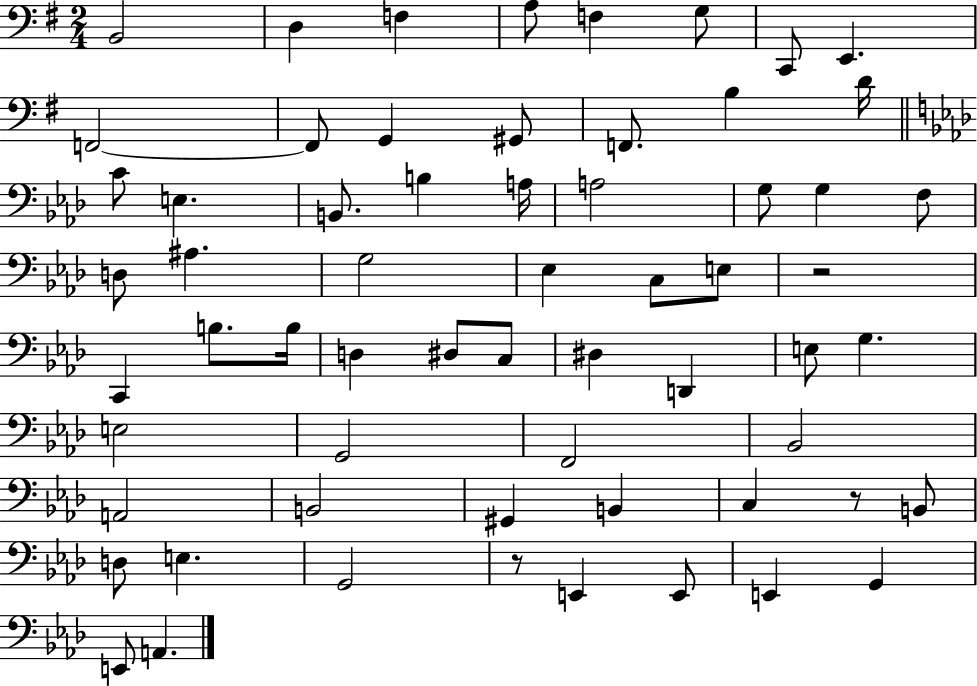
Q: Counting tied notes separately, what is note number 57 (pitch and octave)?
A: G2